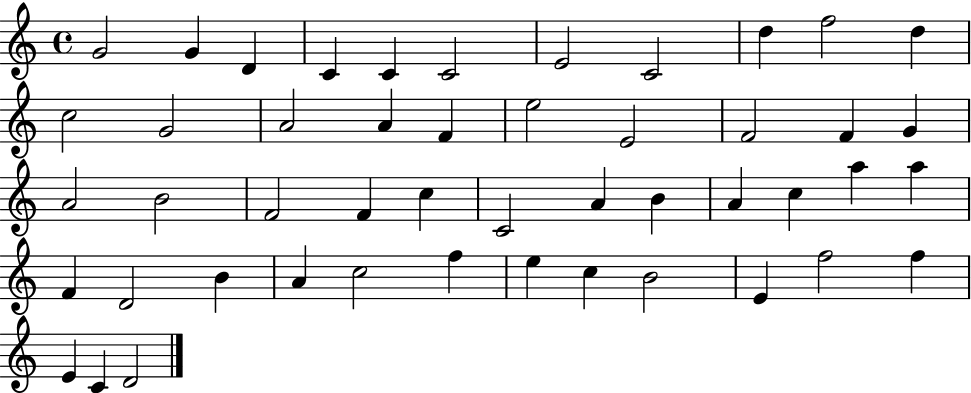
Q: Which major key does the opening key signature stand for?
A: C major